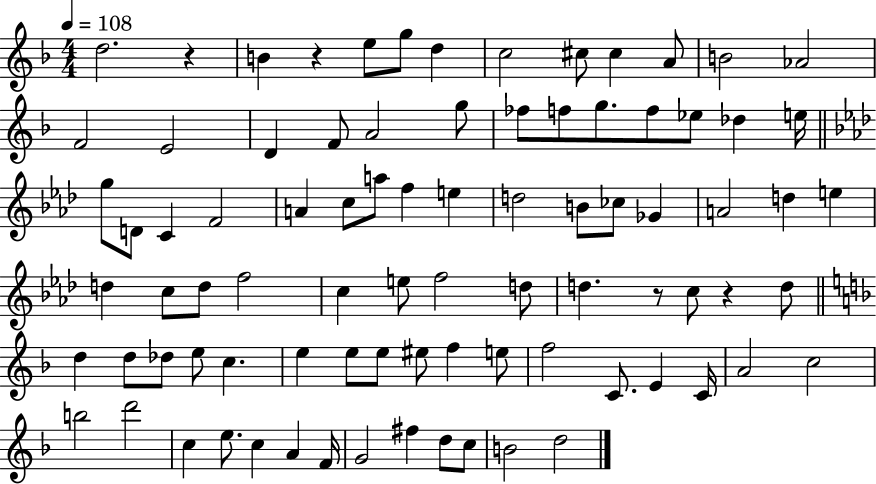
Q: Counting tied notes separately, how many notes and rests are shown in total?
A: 85